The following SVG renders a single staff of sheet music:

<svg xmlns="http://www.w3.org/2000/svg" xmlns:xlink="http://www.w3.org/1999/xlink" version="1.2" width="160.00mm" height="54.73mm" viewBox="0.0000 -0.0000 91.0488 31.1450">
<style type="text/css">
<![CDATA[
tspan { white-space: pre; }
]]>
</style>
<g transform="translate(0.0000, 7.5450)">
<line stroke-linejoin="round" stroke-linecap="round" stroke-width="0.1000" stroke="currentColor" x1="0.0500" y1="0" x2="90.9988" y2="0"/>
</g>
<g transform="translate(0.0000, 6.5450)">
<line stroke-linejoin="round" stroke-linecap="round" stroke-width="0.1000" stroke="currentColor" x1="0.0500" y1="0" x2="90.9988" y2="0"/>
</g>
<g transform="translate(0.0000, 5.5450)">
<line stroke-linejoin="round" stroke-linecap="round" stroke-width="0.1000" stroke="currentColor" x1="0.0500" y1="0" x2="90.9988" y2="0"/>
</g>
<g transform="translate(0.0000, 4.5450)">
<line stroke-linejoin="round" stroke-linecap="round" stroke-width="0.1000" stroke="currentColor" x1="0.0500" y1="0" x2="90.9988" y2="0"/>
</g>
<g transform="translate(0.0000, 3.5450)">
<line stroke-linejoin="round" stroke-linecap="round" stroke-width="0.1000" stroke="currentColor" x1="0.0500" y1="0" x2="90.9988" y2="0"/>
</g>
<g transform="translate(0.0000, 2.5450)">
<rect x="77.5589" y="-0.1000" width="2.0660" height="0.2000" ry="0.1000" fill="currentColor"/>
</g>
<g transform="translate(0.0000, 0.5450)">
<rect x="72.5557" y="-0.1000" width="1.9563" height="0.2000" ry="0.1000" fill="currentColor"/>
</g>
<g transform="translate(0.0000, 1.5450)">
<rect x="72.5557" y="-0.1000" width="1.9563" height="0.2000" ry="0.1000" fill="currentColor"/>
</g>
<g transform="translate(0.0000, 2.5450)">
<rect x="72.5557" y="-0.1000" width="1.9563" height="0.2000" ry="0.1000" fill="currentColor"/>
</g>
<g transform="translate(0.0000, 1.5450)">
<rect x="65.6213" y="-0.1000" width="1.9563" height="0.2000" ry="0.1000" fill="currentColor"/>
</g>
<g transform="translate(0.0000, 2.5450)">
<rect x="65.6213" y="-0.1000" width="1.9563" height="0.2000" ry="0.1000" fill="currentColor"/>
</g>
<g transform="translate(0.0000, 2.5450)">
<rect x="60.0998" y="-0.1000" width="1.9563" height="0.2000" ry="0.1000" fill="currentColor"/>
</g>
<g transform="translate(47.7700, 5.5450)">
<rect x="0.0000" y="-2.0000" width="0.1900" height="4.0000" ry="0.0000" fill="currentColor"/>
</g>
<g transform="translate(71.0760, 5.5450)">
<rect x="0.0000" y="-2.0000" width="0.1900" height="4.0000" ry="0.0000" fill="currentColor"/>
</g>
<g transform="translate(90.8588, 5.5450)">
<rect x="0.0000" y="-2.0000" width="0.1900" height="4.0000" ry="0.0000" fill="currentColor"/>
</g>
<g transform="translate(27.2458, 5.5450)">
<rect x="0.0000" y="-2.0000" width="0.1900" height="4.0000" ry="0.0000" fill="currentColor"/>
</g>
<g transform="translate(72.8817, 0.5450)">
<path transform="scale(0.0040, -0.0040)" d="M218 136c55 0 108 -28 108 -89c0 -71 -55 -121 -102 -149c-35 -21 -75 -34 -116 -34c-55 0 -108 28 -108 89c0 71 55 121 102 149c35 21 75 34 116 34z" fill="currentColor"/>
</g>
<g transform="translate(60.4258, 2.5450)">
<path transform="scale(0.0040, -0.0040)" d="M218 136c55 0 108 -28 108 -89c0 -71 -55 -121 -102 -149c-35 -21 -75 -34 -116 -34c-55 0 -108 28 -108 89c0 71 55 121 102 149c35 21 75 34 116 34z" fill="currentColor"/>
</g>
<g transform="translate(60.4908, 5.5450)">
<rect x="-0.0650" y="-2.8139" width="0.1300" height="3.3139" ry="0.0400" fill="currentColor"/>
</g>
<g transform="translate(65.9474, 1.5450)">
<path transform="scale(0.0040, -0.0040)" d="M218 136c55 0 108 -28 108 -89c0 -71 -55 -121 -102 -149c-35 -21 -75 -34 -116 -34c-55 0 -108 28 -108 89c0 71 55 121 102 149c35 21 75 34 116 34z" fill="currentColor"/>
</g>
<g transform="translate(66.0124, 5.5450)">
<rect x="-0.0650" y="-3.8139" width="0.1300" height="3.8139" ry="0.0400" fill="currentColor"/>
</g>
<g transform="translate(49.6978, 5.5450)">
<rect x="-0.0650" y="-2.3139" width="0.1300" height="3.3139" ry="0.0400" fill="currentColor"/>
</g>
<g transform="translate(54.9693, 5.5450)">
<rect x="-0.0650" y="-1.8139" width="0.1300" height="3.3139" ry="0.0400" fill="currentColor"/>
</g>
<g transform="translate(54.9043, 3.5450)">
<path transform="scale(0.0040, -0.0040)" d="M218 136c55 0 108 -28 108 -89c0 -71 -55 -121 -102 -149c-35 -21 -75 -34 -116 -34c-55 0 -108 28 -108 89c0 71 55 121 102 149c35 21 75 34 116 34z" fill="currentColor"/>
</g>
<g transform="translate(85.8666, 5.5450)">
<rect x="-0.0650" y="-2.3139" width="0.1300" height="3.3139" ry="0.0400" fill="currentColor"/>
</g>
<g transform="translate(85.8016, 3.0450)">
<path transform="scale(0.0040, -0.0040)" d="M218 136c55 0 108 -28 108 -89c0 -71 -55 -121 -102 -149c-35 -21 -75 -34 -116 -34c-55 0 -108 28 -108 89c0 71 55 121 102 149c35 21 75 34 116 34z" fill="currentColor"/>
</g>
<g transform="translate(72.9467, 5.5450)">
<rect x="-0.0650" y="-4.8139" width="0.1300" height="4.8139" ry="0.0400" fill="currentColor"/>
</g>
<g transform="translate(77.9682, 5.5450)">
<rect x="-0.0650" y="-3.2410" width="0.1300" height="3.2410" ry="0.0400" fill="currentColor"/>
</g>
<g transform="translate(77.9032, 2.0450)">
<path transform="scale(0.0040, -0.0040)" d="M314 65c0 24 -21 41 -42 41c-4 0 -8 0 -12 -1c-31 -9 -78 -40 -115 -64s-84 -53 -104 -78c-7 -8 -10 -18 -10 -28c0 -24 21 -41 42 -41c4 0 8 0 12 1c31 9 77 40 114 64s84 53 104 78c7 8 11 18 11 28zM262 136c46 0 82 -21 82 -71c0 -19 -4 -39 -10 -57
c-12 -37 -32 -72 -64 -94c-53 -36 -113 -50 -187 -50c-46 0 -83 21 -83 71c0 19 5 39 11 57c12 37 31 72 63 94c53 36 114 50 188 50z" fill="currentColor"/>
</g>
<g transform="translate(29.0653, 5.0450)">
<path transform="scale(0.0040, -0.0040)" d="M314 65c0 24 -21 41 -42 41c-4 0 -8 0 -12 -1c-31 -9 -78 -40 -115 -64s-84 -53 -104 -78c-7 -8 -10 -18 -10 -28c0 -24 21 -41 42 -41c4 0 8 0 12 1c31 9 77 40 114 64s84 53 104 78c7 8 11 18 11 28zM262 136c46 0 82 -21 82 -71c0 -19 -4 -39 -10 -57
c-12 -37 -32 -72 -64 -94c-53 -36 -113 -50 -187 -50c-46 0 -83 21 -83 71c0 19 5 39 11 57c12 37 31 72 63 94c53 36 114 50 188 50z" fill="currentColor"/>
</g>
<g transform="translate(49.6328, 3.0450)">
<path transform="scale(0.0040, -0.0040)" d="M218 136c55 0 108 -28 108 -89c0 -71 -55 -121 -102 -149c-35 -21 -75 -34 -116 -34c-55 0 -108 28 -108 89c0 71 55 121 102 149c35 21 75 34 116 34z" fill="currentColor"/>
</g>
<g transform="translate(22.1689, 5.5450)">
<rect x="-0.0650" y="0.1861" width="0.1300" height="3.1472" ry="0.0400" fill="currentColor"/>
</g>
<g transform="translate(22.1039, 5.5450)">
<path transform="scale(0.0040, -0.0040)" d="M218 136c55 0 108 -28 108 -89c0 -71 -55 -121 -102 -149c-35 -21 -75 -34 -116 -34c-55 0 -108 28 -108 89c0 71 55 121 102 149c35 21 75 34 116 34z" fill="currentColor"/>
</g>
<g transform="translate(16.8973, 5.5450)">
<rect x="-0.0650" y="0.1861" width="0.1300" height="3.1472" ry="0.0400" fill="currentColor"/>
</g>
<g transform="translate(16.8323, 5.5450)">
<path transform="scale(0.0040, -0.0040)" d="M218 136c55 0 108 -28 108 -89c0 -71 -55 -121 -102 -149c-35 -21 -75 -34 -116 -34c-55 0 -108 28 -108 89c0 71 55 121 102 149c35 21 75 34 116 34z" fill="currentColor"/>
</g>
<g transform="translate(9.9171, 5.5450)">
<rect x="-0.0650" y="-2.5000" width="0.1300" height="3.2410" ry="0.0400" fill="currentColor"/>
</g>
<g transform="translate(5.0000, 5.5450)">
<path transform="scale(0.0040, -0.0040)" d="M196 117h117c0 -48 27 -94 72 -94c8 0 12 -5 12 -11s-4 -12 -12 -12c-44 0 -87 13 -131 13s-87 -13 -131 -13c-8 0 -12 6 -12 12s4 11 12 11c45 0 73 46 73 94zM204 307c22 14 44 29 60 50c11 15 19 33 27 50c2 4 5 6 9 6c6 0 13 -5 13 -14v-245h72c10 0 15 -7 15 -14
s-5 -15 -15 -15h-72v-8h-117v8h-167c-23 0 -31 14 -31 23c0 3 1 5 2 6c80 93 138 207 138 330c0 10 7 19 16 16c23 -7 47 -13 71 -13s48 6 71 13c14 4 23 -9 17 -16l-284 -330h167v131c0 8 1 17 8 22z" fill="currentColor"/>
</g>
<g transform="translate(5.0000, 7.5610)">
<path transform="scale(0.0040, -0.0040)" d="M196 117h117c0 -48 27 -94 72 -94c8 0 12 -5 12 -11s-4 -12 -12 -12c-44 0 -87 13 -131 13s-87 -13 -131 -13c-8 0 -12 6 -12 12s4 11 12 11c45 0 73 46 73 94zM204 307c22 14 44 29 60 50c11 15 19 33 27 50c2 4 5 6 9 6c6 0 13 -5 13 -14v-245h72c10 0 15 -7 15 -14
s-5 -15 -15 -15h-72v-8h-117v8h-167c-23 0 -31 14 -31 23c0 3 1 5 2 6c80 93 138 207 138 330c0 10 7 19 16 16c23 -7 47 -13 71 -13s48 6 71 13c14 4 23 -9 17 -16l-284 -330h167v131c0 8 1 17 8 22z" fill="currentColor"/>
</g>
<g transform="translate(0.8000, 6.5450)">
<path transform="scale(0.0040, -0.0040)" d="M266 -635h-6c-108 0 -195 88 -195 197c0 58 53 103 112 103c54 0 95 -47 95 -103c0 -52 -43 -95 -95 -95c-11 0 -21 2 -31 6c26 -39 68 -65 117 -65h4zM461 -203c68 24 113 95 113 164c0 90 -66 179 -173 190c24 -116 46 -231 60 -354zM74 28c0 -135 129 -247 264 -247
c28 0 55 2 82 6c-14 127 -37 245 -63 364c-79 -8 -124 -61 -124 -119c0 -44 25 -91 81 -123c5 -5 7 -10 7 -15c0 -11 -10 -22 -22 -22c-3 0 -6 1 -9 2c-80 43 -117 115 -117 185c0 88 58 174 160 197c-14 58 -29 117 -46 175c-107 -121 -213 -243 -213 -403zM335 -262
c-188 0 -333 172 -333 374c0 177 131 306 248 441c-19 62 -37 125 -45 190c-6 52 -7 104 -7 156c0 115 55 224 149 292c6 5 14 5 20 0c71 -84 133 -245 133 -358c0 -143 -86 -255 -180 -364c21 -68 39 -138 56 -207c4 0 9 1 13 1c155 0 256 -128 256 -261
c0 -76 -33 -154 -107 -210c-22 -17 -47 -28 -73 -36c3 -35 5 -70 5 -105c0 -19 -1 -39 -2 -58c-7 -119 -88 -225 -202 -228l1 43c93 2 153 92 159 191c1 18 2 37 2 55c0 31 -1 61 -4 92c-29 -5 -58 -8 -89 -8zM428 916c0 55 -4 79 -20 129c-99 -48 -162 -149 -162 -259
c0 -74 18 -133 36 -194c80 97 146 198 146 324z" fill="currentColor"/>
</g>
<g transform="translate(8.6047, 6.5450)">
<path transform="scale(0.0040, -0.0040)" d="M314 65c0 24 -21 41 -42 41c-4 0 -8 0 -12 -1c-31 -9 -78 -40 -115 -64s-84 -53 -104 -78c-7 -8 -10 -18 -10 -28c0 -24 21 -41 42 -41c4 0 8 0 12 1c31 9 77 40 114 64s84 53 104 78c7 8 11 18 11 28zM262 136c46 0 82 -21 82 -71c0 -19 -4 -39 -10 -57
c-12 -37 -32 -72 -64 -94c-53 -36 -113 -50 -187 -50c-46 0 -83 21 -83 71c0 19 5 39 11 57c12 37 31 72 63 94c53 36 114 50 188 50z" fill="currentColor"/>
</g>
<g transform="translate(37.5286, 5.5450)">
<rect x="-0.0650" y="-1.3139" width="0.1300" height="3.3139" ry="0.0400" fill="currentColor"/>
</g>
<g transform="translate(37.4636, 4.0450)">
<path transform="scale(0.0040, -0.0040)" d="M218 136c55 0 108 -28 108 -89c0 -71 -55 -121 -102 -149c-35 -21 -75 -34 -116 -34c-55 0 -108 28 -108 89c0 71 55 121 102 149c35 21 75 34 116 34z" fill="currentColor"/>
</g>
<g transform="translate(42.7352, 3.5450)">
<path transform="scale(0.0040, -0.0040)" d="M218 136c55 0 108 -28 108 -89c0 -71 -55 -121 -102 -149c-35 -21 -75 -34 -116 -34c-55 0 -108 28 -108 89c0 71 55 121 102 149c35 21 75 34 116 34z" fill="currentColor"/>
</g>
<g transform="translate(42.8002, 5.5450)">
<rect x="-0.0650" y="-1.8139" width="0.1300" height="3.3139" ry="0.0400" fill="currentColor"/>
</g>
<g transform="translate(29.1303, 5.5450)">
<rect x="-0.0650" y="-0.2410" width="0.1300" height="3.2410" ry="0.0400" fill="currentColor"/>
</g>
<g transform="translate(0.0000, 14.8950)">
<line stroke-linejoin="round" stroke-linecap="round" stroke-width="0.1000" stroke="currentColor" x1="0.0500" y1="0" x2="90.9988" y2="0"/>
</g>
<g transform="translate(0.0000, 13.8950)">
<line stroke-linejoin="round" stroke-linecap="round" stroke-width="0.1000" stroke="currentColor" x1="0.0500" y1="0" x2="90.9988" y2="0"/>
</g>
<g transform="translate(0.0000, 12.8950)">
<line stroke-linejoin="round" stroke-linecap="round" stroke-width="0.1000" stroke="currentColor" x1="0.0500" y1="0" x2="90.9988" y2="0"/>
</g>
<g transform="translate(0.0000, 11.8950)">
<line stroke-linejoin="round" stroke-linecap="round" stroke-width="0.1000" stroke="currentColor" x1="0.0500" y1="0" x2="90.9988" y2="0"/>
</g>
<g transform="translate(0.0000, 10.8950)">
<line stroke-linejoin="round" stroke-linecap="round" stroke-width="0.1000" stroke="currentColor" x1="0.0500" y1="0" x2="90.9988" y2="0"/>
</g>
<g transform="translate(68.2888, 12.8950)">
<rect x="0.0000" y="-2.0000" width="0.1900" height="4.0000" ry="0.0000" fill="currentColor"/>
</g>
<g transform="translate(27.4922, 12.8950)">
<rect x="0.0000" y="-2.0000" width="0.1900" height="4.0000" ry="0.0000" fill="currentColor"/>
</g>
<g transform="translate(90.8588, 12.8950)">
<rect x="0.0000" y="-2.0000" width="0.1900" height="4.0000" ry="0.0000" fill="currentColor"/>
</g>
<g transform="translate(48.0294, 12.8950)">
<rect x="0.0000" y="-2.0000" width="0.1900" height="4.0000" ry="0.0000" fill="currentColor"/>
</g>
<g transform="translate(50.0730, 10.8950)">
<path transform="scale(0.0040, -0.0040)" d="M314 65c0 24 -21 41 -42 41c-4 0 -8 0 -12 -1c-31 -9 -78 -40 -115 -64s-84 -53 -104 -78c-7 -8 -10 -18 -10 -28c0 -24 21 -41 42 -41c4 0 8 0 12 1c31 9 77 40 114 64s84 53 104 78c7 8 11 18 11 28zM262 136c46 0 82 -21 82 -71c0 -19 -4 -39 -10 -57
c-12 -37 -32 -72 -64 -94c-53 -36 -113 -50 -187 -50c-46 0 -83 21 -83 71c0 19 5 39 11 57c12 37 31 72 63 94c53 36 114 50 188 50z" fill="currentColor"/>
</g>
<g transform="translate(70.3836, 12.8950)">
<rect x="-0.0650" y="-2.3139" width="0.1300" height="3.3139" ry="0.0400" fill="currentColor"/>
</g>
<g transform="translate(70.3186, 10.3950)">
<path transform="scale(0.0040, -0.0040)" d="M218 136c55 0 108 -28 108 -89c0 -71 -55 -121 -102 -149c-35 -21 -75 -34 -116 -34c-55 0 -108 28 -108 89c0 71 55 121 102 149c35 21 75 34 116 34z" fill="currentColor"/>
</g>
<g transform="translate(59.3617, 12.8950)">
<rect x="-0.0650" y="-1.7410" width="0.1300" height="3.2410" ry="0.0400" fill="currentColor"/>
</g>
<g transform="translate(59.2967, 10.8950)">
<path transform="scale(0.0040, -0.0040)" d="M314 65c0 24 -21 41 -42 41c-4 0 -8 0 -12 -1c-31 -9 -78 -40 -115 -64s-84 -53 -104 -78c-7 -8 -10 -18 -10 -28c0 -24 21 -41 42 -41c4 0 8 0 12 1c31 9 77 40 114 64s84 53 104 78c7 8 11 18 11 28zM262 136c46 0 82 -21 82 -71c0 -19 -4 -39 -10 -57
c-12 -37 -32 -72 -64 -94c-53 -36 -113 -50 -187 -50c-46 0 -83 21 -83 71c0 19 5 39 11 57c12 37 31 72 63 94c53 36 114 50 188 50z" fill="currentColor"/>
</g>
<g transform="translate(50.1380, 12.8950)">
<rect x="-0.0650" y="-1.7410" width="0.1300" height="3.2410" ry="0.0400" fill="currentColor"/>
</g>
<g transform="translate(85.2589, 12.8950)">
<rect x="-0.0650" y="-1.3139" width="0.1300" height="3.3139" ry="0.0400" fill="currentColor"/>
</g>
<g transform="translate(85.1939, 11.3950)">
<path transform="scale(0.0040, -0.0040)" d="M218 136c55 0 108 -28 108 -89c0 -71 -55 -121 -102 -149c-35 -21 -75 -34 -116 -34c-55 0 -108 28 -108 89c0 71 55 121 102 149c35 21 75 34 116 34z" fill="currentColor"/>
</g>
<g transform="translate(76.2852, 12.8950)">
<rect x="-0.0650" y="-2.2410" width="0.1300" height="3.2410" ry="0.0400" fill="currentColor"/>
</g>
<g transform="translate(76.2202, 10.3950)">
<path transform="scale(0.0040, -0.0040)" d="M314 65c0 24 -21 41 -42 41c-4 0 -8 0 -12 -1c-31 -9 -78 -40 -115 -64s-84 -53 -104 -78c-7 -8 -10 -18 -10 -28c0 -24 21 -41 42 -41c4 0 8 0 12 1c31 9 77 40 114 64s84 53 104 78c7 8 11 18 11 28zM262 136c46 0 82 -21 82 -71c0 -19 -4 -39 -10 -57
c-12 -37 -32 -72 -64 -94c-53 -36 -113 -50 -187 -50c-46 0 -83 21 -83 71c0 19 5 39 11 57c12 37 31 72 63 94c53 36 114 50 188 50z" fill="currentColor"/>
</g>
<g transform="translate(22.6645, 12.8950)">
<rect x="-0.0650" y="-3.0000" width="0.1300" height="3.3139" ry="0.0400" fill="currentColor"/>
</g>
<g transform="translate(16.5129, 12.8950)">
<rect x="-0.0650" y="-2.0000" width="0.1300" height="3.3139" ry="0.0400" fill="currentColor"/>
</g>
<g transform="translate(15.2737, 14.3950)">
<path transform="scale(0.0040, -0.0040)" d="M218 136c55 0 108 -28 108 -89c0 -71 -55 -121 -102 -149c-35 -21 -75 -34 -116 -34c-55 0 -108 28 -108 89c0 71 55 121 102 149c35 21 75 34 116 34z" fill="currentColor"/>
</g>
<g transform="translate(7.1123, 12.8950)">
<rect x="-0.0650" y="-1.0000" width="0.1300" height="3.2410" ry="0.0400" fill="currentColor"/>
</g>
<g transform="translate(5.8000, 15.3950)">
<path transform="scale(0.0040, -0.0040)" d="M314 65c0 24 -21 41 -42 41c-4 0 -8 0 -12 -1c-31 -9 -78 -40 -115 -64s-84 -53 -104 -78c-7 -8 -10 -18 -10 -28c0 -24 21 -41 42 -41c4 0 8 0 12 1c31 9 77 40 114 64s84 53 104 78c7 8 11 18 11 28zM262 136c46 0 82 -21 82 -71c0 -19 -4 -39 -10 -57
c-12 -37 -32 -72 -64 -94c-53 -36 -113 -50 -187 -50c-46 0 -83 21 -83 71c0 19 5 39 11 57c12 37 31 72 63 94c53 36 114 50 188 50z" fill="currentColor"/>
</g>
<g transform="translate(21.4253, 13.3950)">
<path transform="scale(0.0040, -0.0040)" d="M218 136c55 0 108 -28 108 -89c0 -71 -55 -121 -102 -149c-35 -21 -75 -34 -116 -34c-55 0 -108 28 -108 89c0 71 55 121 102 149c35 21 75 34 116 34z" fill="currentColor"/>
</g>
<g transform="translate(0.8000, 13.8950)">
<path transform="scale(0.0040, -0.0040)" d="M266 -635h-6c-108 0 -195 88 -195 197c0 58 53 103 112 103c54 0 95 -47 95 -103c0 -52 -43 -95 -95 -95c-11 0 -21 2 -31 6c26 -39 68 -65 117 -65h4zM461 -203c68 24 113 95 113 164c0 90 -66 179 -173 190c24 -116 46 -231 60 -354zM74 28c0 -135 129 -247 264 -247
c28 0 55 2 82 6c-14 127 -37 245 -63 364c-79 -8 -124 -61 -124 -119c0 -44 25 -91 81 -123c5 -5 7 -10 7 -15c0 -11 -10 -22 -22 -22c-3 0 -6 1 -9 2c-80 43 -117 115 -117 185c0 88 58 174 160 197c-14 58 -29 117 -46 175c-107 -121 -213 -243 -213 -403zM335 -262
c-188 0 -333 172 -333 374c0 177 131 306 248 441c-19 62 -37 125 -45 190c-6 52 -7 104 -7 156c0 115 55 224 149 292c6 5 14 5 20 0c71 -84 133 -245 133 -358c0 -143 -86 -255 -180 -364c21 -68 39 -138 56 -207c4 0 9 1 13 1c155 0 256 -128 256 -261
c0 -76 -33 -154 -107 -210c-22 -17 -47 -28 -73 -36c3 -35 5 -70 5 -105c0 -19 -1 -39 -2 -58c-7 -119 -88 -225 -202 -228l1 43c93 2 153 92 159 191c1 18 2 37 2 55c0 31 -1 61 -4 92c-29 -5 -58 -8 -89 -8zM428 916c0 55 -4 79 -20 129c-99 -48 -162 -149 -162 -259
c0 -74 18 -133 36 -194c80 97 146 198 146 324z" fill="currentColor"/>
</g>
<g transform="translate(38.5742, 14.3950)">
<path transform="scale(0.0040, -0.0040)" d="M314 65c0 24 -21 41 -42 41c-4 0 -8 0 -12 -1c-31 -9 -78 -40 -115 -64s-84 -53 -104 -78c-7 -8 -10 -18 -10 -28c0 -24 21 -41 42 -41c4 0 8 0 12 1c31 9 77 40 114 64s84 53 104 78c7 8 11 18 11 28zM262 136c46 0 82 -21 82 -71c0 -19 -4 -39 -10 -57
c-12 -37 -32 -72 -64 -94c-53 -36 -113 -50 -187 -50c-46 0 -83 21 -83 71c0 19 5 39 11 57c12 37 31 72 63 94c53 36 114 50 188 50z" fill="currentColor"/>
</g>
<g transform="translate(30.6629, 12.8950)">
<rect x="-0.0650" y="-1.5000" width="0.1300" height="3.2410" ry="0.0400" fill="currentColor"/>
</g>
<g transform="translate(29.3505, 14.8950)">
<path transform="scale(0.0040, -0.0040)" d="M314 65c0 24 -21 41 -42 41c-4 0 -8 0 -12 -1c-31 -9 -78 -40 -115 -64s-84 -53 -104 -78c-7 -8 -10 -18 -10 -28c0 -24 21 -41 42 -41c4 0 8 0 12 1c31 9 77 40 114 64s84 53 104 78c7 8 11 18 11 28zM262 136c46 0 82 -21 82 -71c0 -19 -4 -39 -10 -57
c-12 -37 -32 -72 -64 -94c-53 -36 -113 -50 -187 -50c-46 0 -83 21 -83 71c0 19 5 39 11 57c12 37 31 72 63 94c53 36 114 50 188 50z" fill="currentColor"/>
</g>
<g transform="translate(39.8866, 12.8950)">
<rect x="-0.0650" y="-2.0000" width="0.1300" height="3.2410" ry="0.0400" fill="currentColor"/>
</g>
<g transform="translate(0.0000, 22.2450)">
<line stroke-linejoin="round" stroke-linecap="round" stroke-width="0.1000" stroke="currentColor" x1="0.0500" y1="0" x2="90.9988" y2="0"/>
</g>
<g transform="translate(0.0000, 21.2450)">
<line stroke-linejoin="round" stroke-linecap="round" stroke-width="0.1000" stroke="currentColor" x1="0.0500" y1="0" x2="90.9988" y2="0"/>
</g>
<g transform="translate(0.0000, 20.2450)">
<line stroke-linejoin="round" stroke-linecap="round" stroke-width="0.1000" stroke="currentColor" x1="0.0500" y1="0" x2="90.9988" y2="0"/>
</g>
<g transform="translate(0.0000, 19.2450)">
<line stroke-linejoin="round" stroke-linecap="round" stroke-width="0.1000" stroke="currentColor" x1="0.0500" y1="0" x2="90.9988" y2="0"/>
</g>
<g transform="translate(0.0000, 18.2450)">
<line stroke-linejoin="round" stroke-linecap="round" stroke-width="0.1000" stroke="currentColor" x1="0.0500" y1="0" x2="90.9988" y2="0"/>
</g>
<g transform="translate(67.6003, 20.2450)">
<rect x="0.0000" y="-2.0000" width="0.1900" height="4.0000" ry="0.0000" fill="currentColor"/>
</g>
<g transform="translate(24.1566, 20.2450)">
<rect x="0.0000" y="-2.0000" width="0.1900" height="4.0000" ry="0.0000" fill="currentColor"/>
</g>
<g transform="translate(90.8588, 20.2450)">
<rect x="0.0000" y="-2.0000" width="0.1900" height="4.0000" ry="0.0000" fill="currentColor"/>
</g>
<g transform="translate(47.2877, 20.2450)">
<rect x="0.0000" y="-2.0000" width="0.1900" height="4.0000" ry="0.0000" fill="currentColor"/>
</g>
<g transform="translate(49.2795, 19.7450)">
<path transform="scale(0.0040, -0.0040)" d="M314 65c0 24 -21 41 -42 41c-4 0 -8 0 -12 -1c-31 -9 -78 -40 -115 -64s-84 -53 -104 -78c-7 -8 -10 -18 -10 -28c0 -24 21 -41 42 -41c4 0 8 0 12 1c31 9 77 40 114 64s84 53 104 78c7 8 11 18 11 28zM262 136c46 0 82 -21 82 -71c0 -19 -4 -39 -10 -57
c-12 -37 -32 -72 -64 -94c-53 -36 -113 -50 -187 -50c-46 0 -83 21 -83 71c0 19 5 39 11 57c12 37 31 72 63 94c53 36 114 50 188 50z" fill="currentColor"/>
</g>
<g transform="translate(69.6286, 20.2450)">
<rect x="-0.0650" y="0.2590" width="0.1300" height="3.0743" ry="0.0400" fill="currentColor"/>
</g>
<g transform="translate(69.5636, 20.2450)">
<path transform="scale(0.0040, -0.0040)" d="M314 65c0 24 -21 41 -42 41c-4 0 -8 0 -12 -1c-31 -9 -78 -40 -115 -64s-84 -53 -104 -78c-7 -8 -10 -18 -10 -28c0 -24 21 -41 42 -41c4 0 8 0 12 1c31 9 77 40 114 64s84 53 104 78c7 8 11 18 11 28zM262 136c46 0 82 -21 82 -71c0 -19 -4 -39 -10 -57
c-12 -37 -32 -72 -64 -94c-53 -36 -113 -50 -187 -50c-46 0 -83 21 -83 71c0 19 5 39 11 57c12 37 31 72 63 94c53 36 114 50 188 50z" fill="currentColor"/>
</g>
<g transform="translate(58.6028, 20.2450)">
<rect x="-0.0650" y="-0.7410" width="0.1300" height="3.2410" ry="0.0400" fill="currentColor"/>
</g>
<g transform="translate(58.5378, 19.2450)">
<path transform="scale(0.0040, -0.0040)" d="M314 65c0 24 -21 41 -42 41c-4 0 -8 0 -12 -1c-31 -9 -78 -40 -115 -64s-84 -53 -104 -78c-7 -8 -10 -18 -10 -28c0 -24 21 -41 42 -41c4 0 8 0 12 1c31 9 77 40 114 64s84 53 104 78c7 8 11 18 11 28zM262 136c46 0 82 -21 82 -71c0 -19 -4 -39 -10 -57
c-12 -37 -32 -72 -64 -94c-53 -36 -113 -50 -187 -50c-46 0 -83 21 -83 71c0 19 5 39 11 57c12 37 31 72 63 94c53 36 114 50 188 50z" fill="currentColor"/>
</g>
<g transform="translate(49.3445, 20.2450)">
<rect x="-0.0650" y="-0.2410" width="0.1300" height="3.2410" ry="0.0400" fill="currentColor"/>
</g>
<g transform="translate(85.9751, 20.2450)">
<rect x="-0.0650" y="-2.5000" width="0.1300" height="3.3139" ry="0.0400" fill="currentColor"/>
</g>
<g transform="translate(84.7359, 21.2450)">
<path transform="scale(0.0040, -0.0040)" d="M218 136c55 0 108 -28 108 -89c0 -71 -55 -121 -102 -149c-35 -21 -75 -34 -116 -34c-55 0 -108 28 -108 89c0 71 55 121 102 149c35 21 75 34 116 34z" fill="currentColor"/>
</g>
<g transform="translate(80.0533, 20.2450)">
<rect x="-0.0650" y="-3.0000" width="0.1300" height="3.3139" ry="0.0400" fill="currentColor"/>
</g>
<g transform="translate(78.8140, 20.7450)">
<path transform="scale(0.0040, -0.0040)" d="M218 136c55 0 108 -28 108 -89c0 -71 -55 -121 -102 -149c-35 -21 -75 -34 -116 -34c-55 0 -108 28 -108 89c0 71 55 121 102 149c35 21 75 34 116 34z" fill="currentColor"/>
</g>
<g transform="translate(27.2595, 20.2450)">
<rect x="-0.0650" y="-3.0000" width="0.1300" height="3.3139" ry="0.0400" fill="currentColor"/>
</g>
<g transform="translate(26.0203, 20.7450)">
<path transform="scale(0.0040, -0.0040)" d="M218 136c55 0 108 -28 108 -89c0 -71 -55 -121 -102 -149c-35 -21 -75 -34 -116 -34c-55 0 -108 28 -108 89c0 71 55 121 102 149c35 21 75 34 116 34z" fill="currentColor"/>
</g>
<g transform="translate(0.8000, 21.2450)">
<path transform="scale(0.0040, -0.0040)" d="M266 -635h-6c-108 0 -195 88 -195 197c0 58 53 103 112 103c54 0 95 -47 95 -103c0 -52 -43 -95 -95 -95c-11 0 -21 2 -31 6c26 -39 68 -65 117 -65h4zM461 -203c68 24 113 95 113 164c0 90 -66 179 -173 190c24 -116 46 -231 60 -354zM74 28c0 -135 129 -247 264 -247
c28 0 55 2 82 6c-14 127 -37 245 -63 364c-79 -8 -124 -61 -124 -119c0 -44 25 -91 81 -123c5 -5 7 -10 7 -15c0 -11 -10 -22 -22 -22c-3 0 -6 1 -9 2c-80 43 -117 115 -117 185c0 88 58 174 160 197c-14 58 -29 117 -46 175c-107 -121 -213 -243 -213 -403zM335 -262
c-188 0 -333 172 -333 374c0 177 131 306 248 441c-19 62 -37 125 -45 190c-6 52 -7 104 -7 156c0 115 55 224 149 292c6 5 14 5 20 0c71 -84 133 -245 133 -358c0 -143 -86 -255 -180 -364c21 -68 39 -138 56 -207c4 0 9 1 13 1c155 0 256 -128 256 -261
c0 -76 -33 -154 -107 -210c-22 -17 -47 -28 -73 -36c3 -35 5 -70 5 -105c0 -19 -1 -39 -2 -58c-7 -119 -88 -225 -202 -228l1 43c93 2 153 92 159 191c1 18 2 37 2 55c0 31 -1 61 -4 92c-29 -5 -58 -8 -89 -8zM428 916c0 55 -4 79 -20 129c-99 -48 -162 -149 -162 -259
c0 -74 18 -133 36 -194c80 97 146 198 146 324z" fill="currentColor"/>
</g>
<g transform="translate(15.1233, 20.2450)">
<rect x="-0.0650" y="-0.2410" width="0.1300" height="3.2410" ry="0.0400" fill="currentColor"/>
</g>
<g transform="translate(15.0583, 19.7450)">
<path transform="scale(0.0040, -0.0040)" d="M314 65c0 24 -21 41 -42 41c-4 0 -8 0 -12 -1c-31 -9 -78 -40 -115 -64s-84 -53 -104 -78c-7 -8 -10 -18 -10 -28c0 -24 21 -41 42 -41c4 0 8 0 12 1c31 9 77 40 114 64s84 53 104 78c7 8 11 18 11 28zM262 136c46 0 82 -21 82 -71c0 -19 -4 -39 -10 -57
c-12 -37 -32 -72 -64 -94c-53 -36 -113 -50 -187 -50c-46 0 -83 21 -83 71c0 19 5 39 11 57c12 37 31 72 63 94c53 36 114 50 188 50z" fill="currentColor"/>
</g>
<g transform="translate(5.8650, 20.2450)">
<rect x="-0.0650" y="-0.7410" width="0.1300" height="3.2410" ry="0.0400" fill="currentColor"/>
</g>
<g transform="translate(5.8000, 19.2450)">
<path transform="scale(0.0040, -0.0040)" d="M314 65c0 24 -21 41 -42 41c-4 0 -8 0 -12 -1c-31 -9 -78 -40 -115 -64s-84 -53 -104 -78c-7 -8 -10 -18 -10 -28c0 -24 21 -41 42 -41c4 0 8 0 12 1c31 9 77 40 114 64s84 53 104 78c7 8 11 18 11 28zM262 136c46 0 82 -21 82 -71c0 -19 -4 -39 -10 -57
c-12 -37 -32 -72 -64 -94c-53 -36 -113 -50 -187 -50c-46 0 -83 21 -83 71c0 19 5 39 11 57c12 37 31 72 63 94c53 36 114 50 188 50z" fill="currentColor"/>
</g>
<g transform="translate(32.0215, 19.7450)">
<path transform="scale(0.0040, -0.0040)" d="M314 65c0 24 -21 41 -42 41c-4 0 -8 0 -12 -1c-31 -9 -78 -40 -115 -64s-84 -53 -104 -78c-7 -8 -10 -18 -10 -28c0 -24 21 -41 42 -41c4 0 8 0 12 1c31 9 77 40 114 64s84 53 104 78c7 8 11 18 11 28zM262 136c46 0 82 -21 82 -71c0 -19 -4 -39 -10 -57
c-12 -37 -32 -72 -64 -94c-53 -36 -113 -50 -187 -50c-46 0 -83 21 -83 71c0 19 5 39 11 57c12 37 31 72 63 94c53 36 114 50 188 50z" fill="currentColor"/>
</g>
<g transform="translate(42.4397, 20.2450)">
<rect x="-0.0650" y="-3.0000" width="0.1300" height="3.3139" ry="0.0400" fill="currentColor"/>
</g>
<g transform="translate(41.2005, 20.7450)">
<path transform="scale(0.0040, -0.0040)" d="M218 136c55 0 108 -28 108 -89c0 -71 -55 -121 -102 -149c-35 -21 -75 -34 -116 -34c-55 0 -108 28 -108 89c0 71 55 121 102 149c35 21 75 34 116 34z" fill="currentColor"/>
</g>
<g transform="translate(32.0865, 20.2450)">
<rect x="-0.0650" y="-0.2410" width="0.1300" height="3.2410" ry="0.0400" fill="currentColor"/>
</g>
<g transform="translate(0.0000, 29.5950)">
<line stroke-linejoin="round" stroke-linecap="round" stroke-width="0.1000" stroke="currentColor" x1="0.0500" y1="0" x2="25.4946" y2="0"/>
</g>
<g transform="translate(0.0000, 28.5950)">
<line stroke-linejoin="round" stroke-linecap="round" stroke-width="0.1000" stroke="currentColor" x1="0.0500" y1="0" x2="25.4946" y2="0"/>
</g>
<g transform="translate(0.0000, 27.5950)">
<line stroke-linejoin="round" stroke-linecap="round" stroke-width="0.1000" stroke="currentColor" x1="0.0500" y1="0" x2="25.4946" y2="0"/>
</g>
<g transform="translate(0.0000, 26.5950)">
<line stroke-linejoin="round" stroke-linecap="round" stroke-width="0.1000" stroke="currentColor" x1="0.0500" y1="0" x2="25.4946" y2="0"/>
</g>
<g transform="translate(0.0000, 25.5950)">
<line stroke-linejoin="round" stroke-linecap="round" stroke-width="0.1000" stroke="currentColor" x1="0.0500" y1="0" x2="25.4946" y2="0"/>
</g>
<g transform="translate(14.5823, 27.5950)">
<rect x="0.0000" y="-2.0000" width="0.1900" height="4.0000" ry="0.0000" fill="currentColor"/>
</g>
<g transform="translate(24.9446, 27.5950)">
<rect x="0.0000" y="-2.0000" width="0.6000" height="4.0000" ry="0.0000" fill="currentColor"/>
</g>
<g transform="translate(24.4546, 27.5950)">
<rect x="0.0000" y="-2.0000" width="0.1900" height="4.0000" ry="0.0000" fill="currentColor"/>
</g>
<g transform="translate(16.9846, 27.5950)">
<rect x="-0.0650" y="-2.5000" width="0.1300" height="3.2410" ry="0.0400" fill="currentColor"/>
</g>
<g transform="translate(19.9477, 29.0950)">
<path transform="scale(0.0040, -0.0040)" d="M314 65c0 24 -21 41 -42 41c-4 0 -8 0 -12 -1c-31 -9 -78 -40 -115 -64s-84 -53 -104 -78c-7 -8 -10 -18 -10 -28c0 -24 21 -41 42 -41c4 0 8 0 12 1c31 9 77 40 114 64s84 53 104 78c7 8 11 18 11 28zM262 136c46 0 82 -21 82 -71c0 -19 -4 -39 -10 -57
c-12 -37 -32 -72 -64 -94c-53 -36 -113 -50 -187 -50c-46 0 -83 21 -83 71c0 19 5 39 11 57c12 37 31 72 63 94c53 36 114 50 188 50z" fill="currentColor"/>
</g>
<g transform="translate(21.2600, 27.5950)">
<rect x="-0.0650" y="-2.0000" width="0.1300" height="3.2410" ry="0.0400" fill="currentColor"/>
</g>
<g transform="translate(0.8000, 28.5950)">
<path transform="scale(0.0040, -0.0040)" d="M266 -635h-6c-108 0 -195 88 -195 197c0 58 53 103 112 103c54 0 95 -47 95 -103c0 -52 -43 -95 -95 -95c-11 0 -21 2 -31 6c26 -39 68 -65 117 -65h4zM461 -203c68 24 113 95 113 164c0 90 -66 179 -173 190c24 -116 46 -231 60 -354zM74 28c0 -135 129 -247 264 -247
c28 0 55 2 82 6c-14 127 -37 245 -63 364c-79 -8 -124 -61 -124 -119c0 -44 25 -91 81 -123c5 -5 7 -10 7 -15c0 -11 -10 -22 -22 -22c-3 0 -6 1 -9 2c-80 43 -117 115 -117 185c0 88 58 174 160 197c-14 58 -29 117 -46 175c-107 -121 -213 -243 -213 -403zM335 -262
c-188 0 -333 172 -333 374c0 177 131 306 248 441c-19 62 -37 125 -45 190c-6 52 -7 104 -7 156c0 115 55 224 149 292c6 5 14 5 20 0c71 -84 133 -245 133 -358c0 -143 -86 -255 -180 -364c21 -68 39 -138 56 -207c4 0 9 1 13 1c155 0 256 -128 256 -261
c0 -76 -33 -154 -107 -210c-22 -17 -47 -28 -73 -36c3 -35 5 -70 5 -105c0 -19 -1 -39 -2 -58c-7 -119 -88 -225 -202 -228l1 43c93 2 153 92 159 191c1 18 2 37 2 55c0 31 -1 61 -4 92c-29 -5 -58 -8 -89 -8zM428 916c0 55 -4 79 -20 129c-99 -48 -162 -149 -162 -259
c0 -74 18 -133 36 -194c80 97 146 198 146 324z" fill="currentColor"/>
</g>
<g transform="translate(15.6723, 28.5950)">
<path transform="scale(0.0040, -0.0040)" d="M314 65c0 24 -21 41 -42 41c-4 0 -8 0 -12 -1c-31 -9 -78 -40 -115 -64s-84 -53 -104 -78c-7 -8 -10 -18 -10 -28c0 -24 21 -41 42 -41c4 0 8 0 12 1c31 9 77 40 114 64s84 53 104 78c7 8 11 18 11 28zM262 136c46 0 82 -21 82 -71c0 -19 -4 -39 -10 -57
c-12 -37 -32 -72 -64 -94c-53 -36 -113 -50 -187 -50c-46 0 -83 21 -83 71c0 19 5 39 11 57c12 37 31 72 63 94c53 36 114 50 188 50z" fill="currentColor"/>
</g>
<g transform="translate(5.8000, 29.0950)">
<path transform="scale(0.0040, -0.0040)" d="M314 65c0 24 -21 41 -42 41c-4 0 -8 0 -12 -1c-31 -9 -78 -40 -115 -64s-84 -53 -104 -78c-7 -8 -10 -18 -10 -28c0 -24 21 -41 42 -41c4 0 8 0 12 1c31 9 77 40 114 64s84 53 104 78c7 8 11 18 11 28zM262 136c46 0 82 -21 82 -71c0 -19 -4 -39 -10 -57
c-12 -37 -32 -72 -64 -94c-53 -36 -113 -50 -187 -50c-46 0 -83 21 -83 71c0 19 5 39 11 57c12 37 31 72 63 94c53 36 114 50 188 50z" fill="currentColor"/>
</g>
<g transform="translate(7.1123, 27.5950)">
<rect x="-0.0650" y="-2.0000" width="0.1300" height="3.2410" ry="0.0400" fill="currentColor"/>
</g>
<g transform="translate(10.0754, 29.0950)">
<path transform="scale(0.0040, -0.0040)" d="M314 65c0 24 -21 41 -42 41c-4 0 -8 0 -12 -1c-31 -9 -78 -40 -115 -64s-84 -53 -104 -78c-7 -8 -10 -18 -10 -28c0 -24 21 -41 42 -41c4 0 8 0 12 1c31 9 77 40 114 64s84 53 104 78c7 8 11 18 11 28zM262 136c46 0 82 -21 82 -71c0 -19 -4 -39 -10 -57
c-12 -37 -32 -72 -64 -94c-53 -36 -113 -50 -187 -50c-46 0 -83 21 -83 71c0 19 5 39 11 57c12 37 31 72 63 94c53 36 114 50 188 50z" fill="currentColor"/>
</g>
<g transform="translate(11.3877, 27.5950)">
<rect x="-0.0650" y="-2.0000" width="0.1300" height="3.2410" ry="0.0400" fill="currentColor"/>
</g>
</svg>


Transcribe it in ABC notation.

X:1
T:
M:4/4
L:1/8
K:C
G4 B2 B2 | c4 e2 f2 | g2 f2 a2 c'2 | e'2 b4 g2 |
D4 F2 A2 | E4 F4 | f4 f4 | g2 g4 e2 |
d4 c4 | A2 c4 A2 | c4 d4 | B4 A2 G2 |
F4 F4 | G4 F4 |]